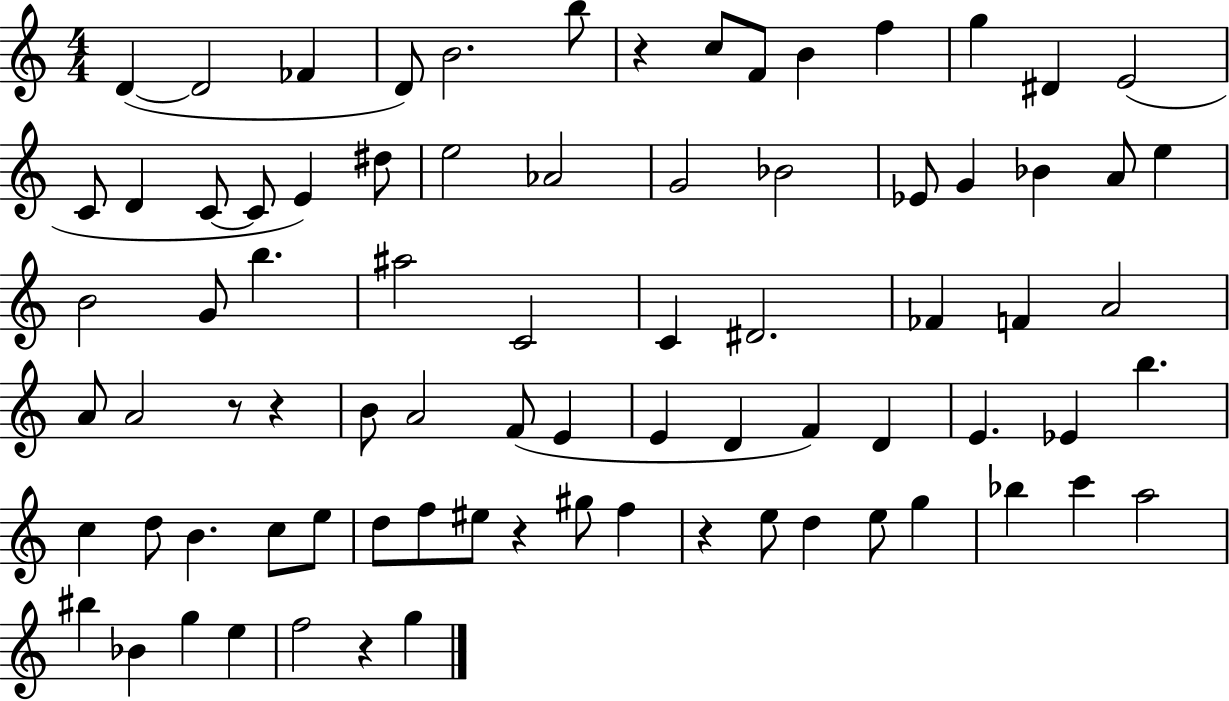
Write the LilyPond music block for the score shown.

{
  \clef treble
  \numericTimeSignature
  \time 4/4
  \key c \major
  d'4~( d'2 fes'4 | d'8) b'2. b''8 | r4 c''8 f'8 b'4 f''4 | g''4 dis'4 e'2( | \break c'8 d'4 c'8~ c'8 e'4) dis''8 | e''2 aes'2 | g'2 bes'2 | ees'8 g'4 bes'4 a'8 e''4 | \break b'2 g'8 b''4. | ais''2 c'2 | c'4 dis'2. | fes'4 f'4 a'2 | \break a'8 a'2 r8 r4 | b'8 a'2 f'8( e'4 | e'4 d'4 f'4) d'4 | e'4. ees'4 b''4. | \break c''4 d''8 b'4. c''8 e''8 | d''8 f''8 eis''8 r4 gis''8 f''4 | r4 e''8 d''4 e''8 g''4 | bes''4 c'''4 a''2 | \break bis''4 bes'4 g''4 e''4 | f''2 r4 g''4 | \bar "|."
}